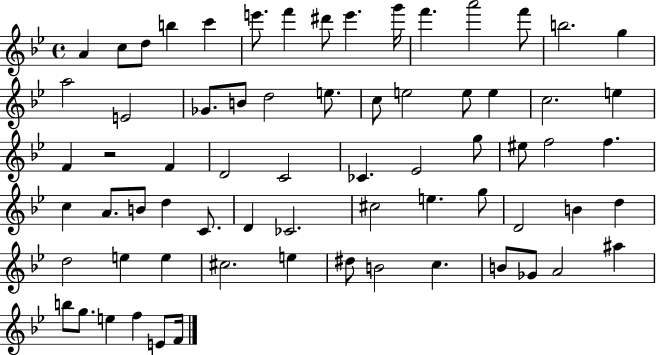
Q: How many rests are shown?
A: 1